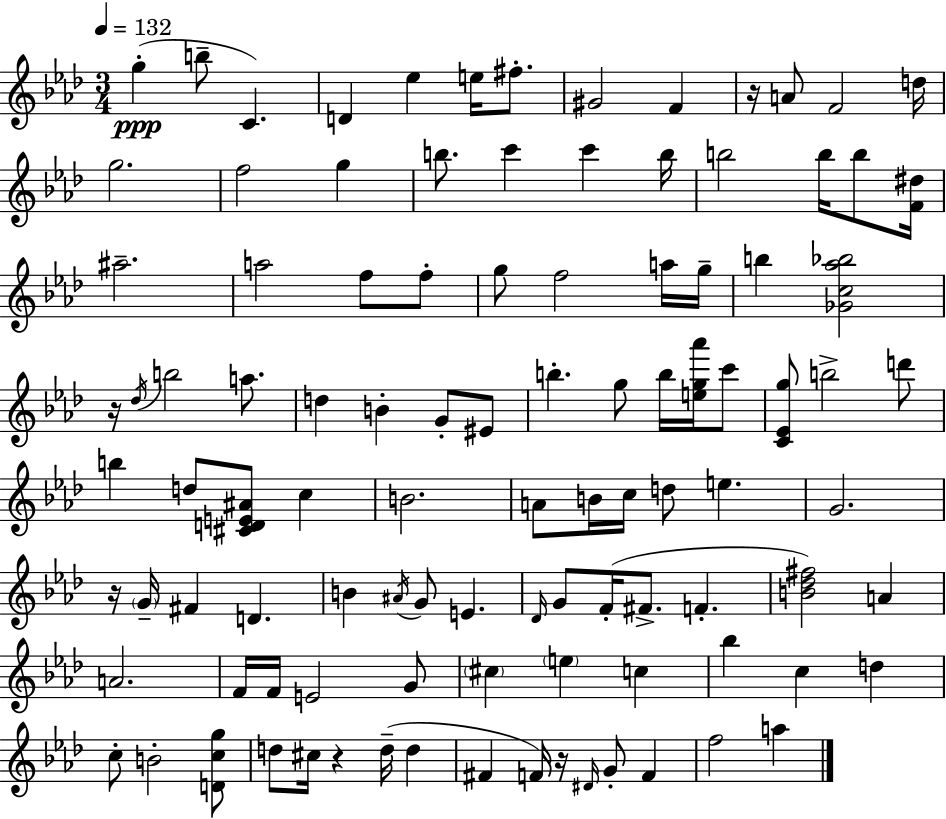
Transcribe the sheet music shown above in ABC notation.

X:1
T:
M:3/4
L:1/8
Q:1/4=132
K:Fm
(!ppp!.g2 !tenuto!=b C3) | =D2 e2 =e/2 .^f3/2 | ^G4 F2 | z/2 =A F4 =d/2 |
g6 | f4 g2 | =b3/2 c'2 c'2 =b/2 | =b4 =b/2 =b [F^d]/2 |
!tenuto!^a6 | =a4 f .f | g f4 =a/2 !tenuto!g/2 | =b2 [_Gca_b]4 |
z/2 {/d/2} =b4 =a3/2 | =d2 .=B2 .G ^E | .=b3 g =b/2 [=ega']/2 c' | [CEg] !accent!=b4 =d' |
=b2 =d [^C=D=E^A] =c2 | =B6 | =A =B/2 c/2 =d =e3 | G6 |
z/2 !tenuto!G/2 ^F2 =D3 | =B2 {/^A/2} G =E3 | {D/2} G (.F/2 !accent!^F3/2 .=F3 | [=Bd^f]4) =A2 |
=A6 | F/2 F/2 =E4 G | ^c2 =e2 =c2 | b2 c2 =d2 |
.c .=B4 [=Dcg] | =d ^c/2 z2 (!tenuto!=d/2 =d2 | ^F2 =F/2) z/2 {^D/2} .G =F2 | f4 =a2 |]